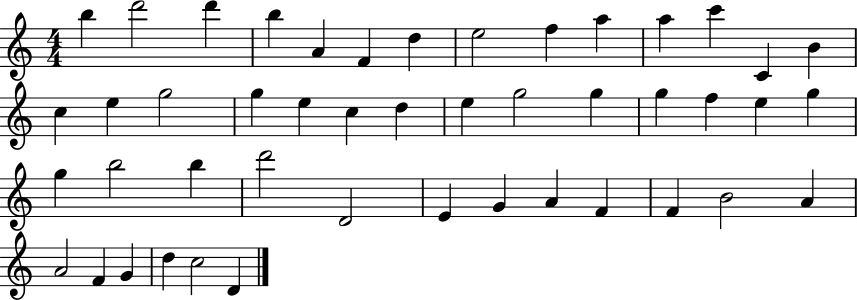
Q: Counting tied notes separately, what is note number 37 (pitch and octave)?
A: F4